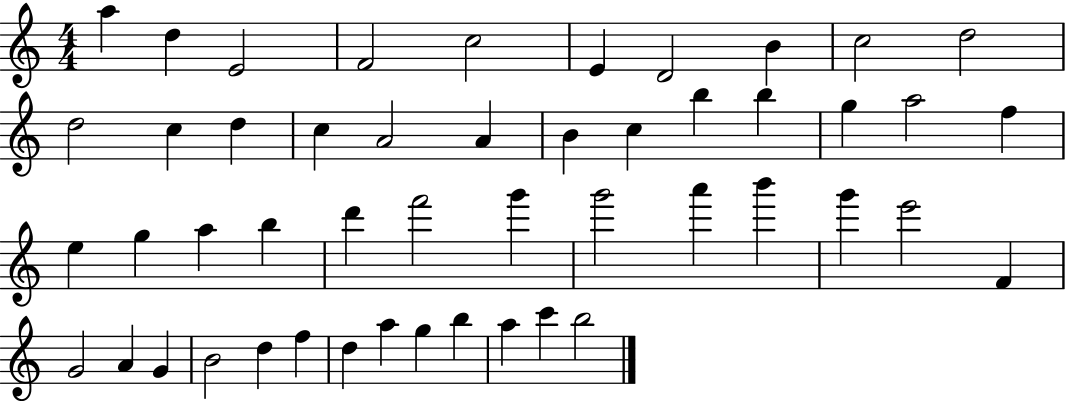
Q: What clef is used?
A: treble